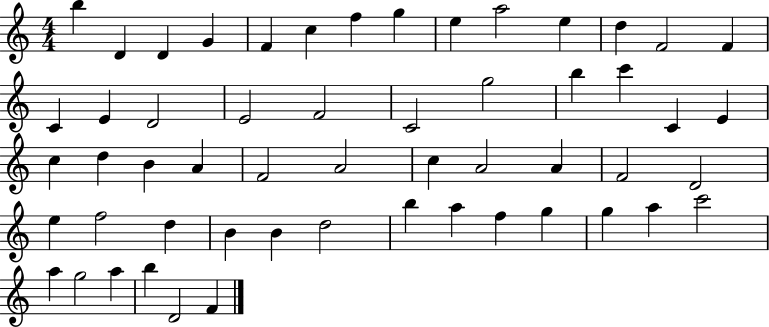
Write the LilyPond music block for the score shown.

{
  \clef treble
  \numericTimeSignature
  \time 4/4
  \key c \major
  b''4 d'4 d'4 g'4 | f'4 c''4 f''4 g''4 | e''4 a''2 e''4 | d''4 f'2 f'4 | \break c'4 e'4 d'2 | e'2 f'2 | c'2 g''2 | b''4 c'''4 c'4 e'4 | \break c''4 d''4 b'4 a'4 | f'2 a'2 | c''4 a'2 a'4 | f'2 d'2 | \break e''4 f''2 d''4 | b'4 b'4 d''2 | b''4 a''4 f''4 g''4 | g''4 a''4 c'''2 | \break a''4 g''2 a''4 | b''4 d'2 f'4 | \bar "|."
}